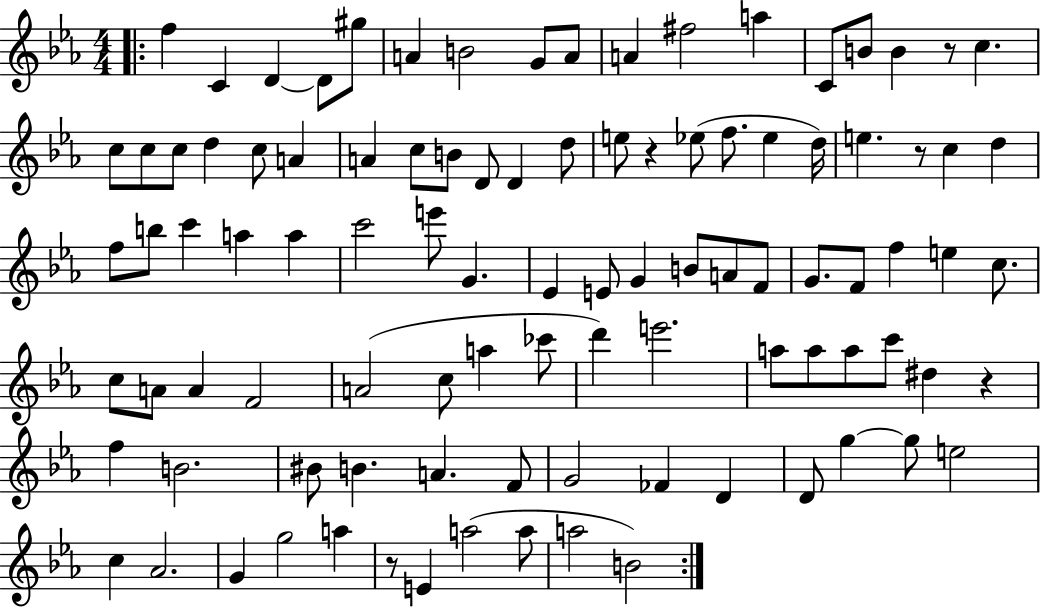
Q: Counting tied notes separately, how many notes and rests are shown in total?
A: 98